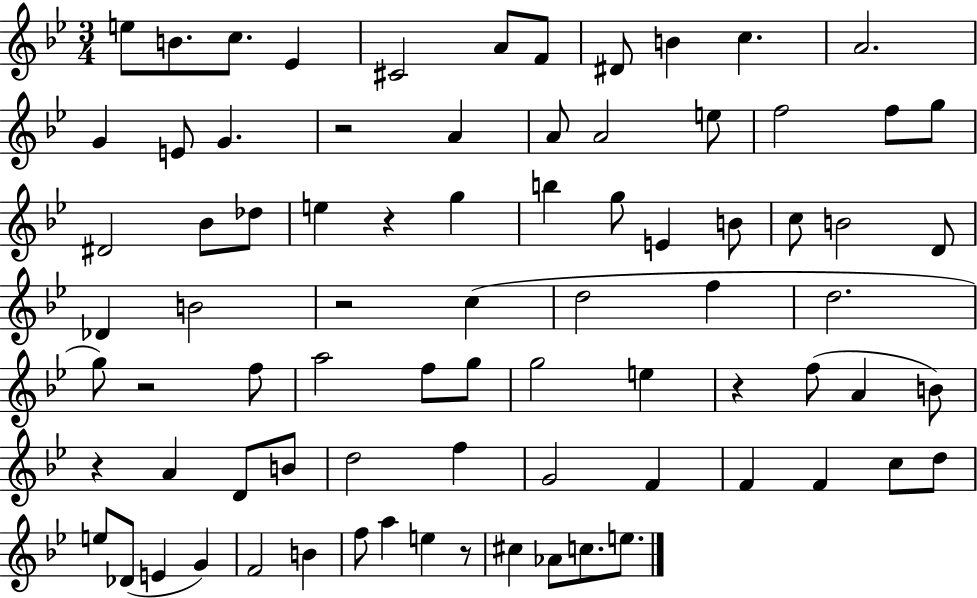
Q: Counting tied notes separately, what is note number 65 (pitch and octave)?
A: F4